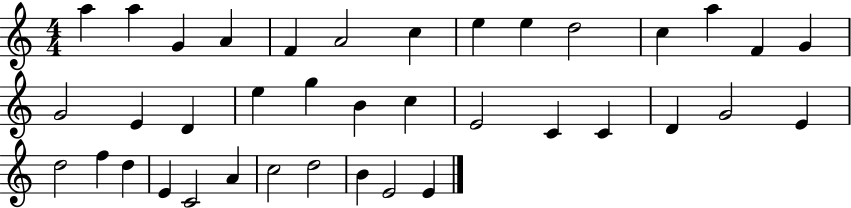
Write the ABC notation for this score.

X:1
T:
M:4/4
L:1/8
K:C
a2 a2 G2 A2 | F2 A4 c2 | e2 e2 d4 | c2 a2 F2 G2 |
G4 E2 D2 | e2 g2 B2 c2 | E4 C2 C2 | D2 G4 E2 |
d4 f2 d2 | E2 C4 A2 | c4 d4 | B2 E4 E2 |]